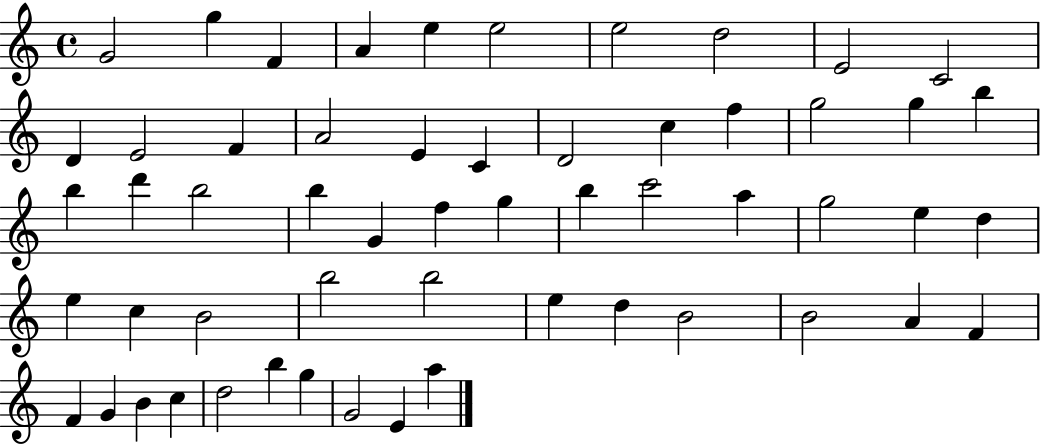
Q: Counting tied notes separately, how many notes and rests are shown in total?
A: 56